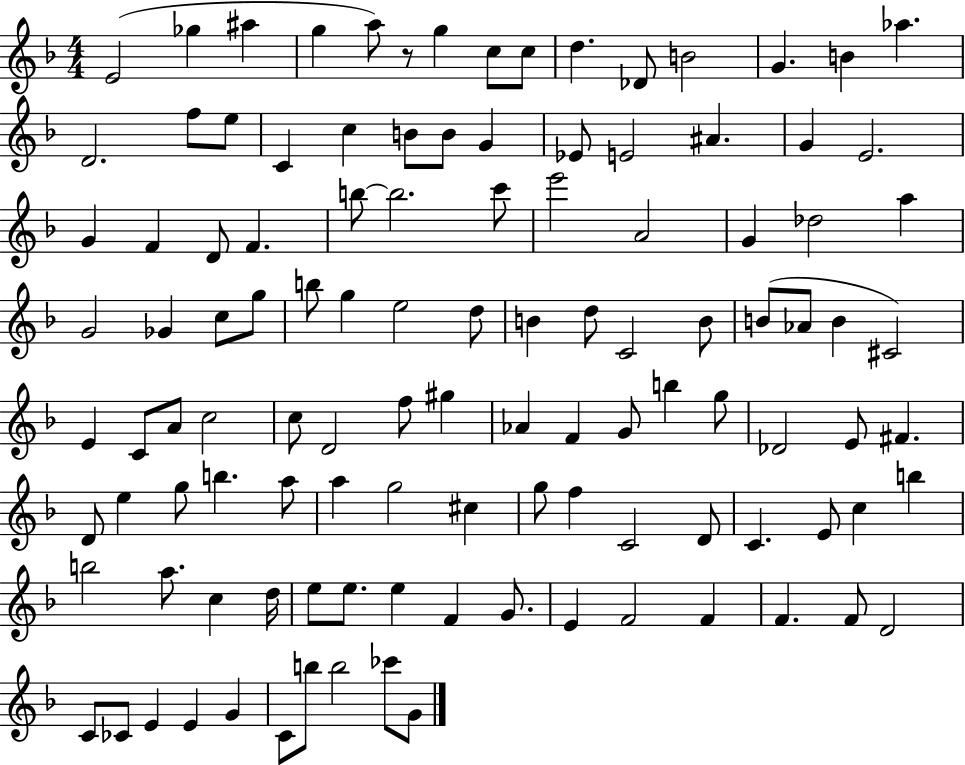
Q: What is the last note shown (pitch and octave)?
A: G4